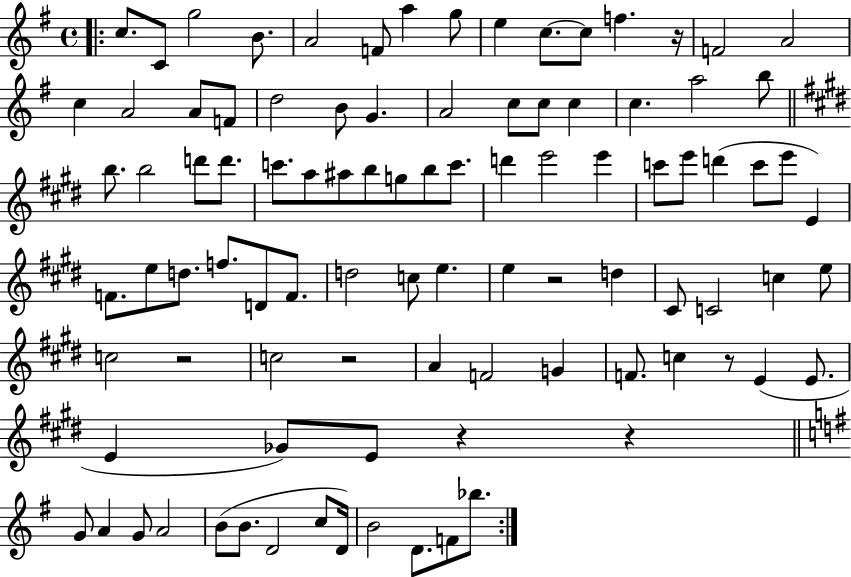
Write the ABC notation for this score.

X:1
T:
M:C
L:1/8
K:G
|: c3/2 C g4 B3/2 | A4 =F a2 g | e2 c3/2- c =f3 z/2 | =F4 A4 |
c2 A4 A =F | d4 B G3 | A4 c c c2 | c3 a4 b ||
K:E
b3/2 b4 =d' =d'3/2 | =c'3/2 a ^a b =g b =c'3/2 | =d'2 e'4 e'2 | =c' e' (=d'2 =c' e' E2) |
=F3/2 e =d3/2 =f3/2 =D =F3/2 | =d4 =c e3 | e2 z4 =d2 | C =C4 =c2 e |
=c4 z4 | =c4 z4 | A2 =F4 =G2 | =F3/2 =c2 z (E2 E3/2 |
E2 _G) E z2 z2 ||
K:G
G A2 G A4 | (B B3/2 D4 c D/2) | B4 D3/2 =F _b3/2 :|